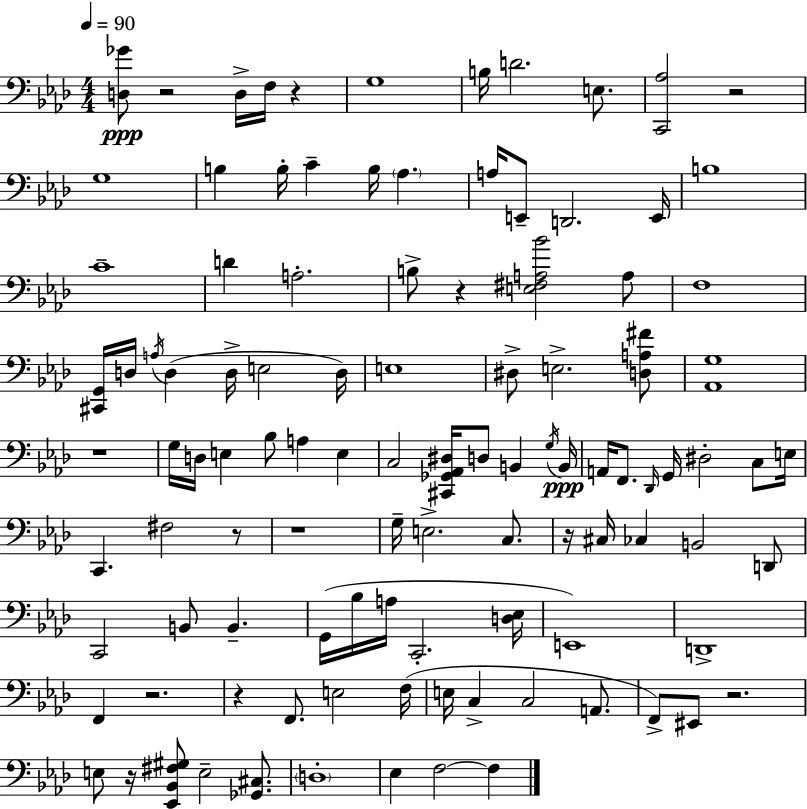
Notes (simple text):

[D3,Gb4]/e R/h D3/s F3/s R/q G3/w B3/s D4/h. E3/e. [C2,Ab3]/h R/h G3/w B3/q B3/s C4/q B3/s Ab3/q. A3/s E2/e D2/h. E2/s B3/w C4/w D4/q A3/h. B3/e R/q [E3,F#3,A3,Bb4]/h A3/e F3/w [C#2,G2]/s D3/s {A3/s} D3/q D3/s E3/h D3/s E3/w D#3/e E3/h. [D3,A3,F#4]/e [Ab2,G3]/w R/w G3/s D3/s E3/q Bb3/e A3/q E3/q C3/h [C#2,Gb2,Ab2,D#3]/s D3/e B2/q {G3/s} B2/s A2/s F2/e. {Db2/s} G2/s D#3/h C3/e E3/s C2/q. F#3/h R/e R/w G3/s E3/h. C3/e. R/s C#3/s Cb3/q B2/h D2/e C2/h B2/e B2/q. G2/s Bb3/s A3/s C2/h. [D3,Eb3]/s E2/w D2/w F2/q R/h. R/q F2/e. E3/h F3/s E3/s C3/q C3/h A2/e. F2/e E#2/e R/h. E3/e R/s [Eb2,Bb2,F#3,G#3]/e E3/h [Gb2,C#3]/e. D3/w Eb3/q F3/h F3/q